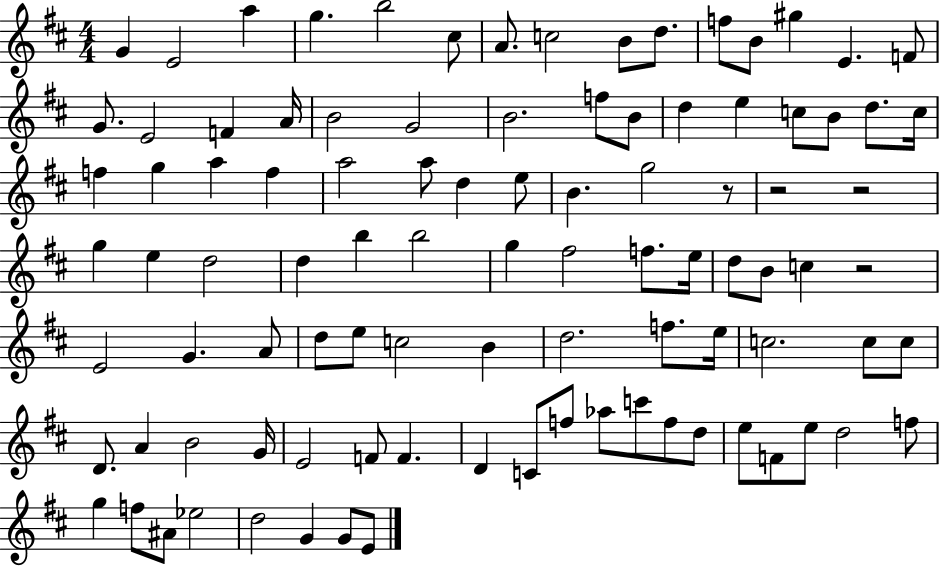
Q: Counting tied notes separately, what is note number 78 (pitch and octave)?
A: C6